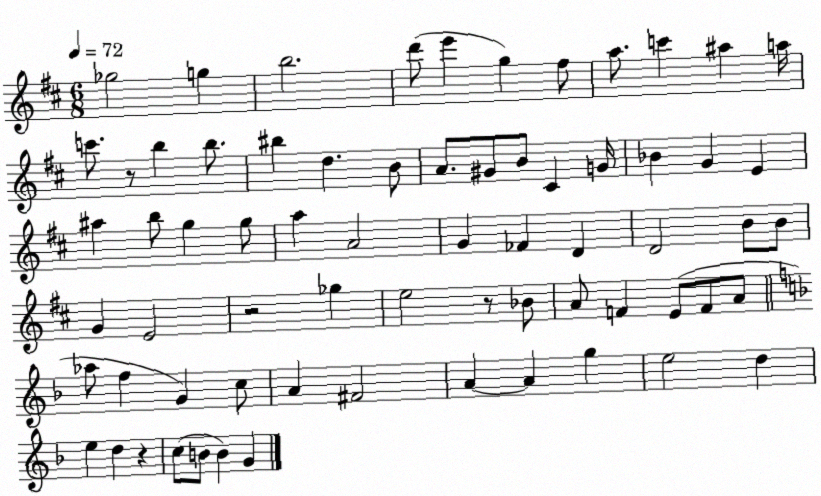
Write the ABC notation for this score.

X:1
T:
M:6/8
L:1/8
Q:1/4=72
K:D
_g4 =g2 | b6 | (d' e'2 g2) f | a3/2 =c'2 ^a2 =a/2 |
=c'3/2 z b2 b3/2 | ^b2 d3 =B | A3/2 ^G B C2 =G/2 | _B2 G2 E2 |
^a2 b g2 g | a2 A4 | G2 _F2 D2 | D4 B B |
G2 E4 | z4 _g2 | e4 z _B | A =F2 (E =F A ||
K:F
_a f2 G2) c | A2 ^F4 | A2- A2 g2 | e4 d2 |
e2 d2 z2 | (c =B =B2) G2 |]